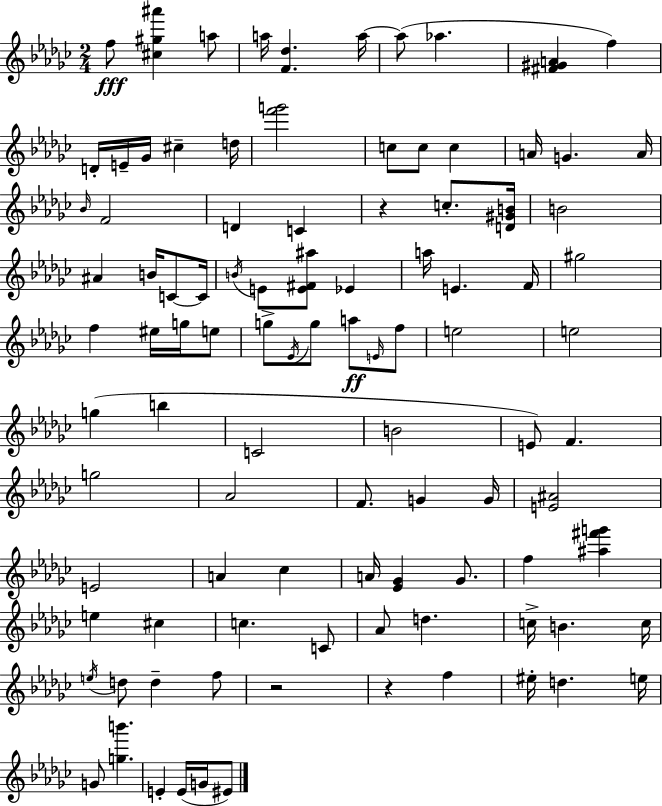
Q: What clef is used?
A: treble